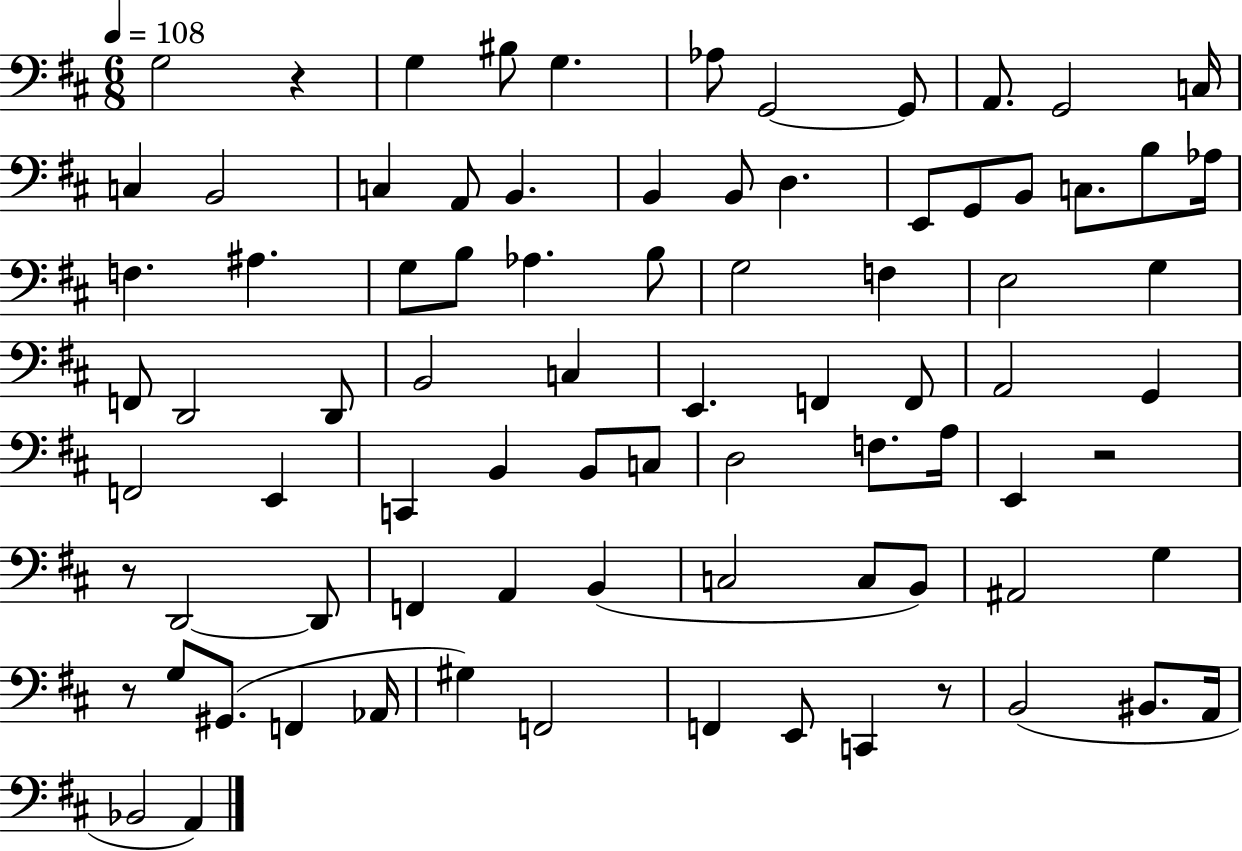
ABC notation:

X:1
T:
M:6/8
L:1/8
Q:1/4=108
K:D clef=bass
G,4 z2 | G,2 ^B, G,3 | _A, G,,4- G,, | A,,3/2 G,,4 =C,/2 |
=C,2 B,,4 | =C,2 A,, B,,3 | B,,2 B,, D,3 | E,, G,, B,, =C,3/2 B, _A,/2 |
=F,3 ^A,3 | G, B, _A,3 B, | G,4 =F,2 | E,4 G,2 |
=F,, D,,4 D,, | B,,4 =C,2 | E,,3 =F,,2 =F,, | A,,4 G,,2 |
=F,,4 E,,2 | =C,,2 B,,2 B,, =C, | D,4 =F,3/2 A,/2 | E,,2 z4 |
z D,,4- D,, | =F,,2 A,,2 (B,,2 | =C,4 =C, B,,) | ^A,,4 G,2 |
z G, (^G,,3/2 =F,,2 _A,,/2 | ^G,2) =F,,4 | =F,,2 E,, =C,,2 z | (B,,4 ^B,,3/2 A,,/2 |
_B,,4 A,,2) |]